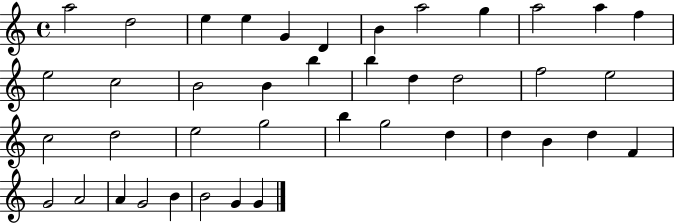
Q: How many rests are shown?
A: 0